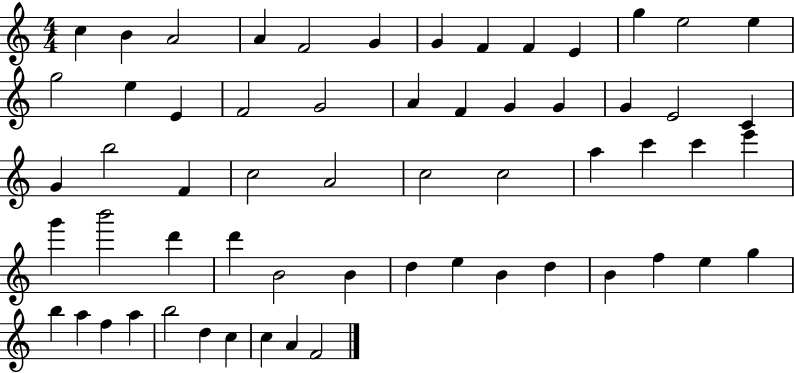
{
  \clef treble
  \numericTimeSignature
  \time 4/4
  \key c \major
  c''4 b'4 a'2 | a'4 f'2 g'4 | g'4 f'4 f'4 e'4 | g''4 e''2 e''4 | \break g''2 e''4 e'4 | f'2 g'2 | a'4 f'4 g'4 g'4 | g'4 e'2 c'4 | \break g'4 b''2 f'4 | c''2 a'2 | c''2 c''2 | a''4 c'''4 c'''4 e'''4 | \break g'''4 b'''2 d'''4 | d'''4 b'2 b'4 | d''4 e''4 b'4 d''4 | b'4 f''4 e''4 g''4 | \break b''4 a''4 f''4 a''4 | b''2 d''4 c''4 | c''4 a'4 f'2 | \bar "|."
}